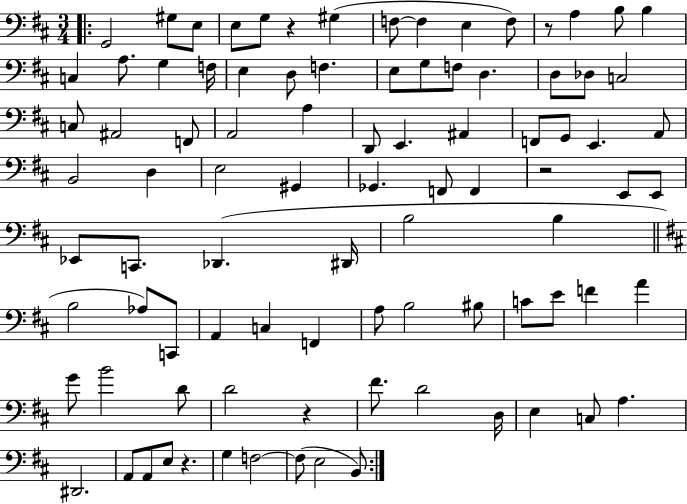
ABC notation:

X:1
T:
M:3/4
L:1/8
K:D clef=bass
|: G,,4 ^G, E, | E, G, z2 (^G,2 | =F,- =F,2 E,2 =F,) | z A,2 B, B,2 |
=C,2 A,3/2 G,2 =F,/2 | E,2 D, =F,3 | E, G, =F, D,3 | D, _D, =C,4 |
=C, ^A,,4 =F,, | A,,4 A,2 | D,, E,,3 ^A,,2 | =F,, G,, E,,3 A,, |
B,,4 D,2 | E,4 ^G,,2 | _G,,3 =F,, =F,,2 | z4 E,, E,, |
_E,, =C,,3/2 (_D,,3 ^D,,/2 | B,4 B,2 ||
K:D clef=bass
B,4 _A,) =C,, | A,,2 =C,2 =F,,2 | A, B,4 ^B, | =C E =F2 A2 |
G B4 D | D4 z2 | F3/2 D4 D,/2 | E,2 =C, A,3 |
^D,,6 | A,, A,, E, z3 | G,2 =F,4- | (=F, E,4 B,,) :|